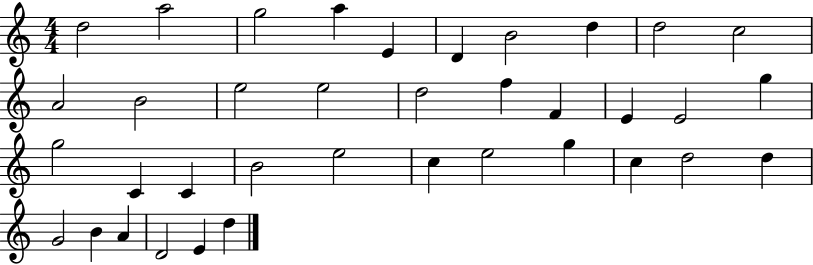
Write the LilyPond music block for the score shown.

{
  \clef treble
  \numericTimeSignature
  \time 4/4
  \key c \major
  d''2 a''2 | g''2 a''4 e'4 | d'4 b'2 d''4 | d''2 c''2 | \break a'2 b'2 | e''2 e''2 | d''2 f''4 f'4 | e'4 e'2 g''4 | \break g''2 c'4 c'4 | b'2 e''2 | c''4 e''2 g''4 | c''4 d''2 d''4 | \break g'2 b'4 a'4 | d'2 e'4 d''4 | \bar "|."
}